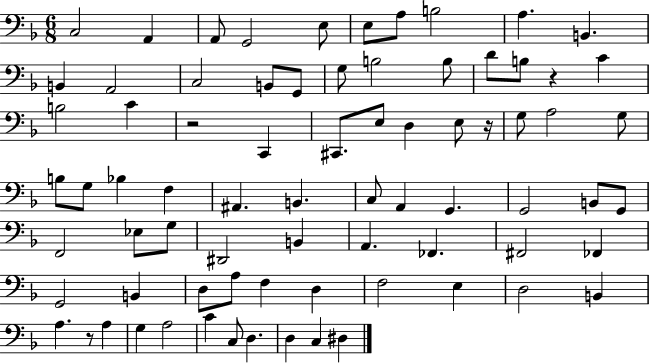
C3/h A2/q A2/e G2/h E3/e E3/e A3/e B3/h A3/q. B2/q. B2/q A2/h C3/h B2/e G2/e G3/e B3/h B3/e D4/e B3/e R/q C4/q B3/h C4/q R/h C2/q C#2/e. E3/e D3/q E3/e R/s G3/e A3/h G3/e B3/e G3/e Bb3/q F3/q A#2/q. B2/q. C3/e A2/q G2/q. G2/h B2/e G2/e F2/h Eb3/e G3/e D#2/h B2/q A2/q. Fb2/q. F#2/h Fb2/q G2/h B2/q D3/e A3/e F3/q D3/q F3/h E3/q D3/h B2/q A3/q. R/e A3/q G3/q A3/h C4/q C3/e D3/q. D3/q C3/q D#3/q